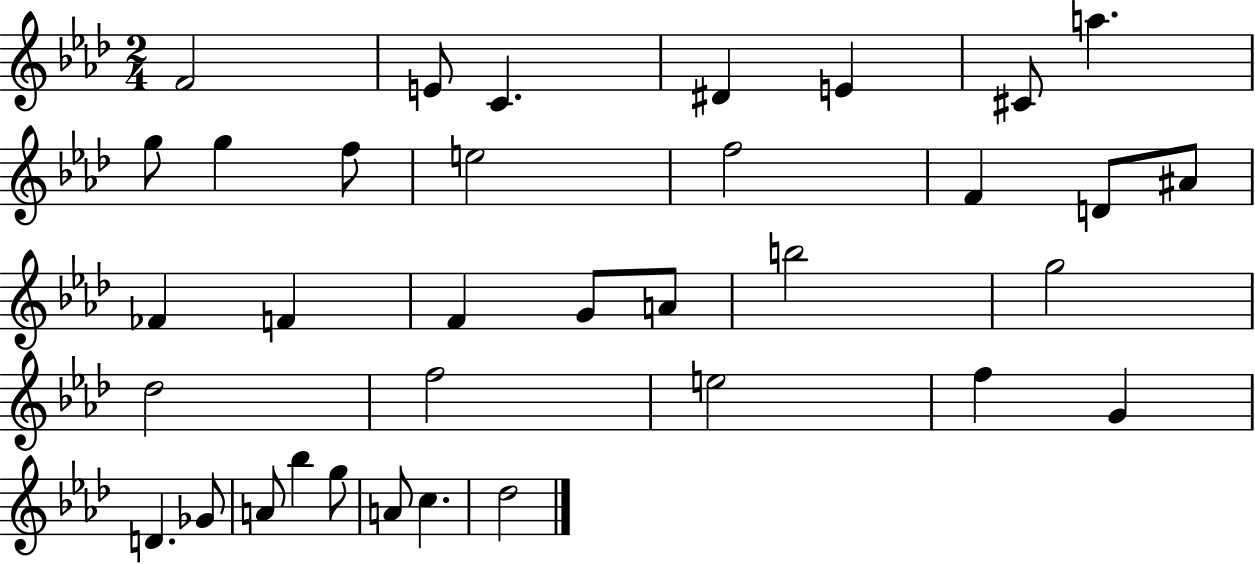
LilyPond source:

{
  \clef treble
  \numericTimeSignature
  \time 2/4
  \key aes \major
  f'2 | e'8 c'4. | dis'4 e'4 | cis'8 a''4. | \break g''8 g''4 f''8 | e''2 | f''2 | f'4 d'8 ais'8 | \break fes'4 f'4 | f'4 g'8 a'8 | b''2 | g''2 | \break des''2 | f''2 | e''2 | f''4 g'4 | \break d'4. ges'8 | a'8 bes''4 g''8 | a'8 c''4. | des''2 | \break \bar "|."
}